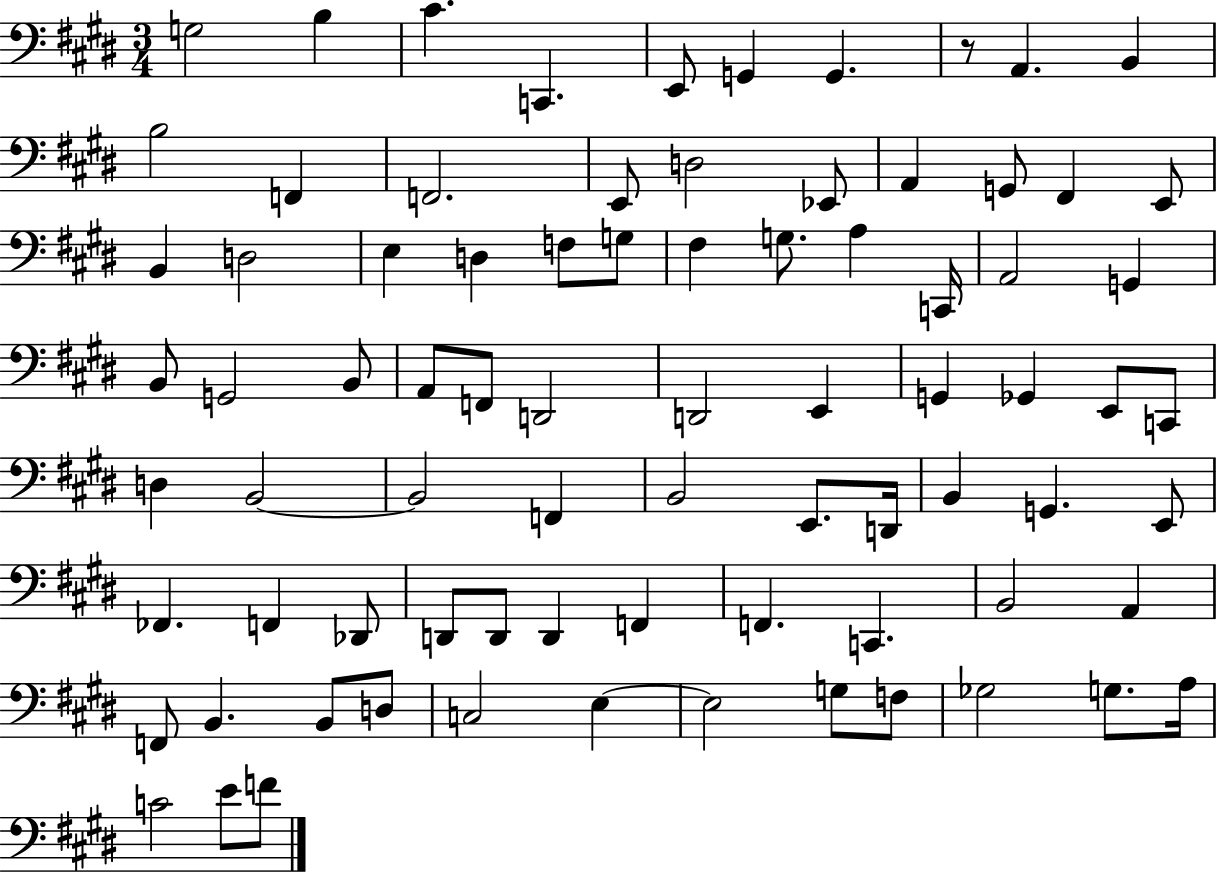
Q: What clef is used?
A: bass